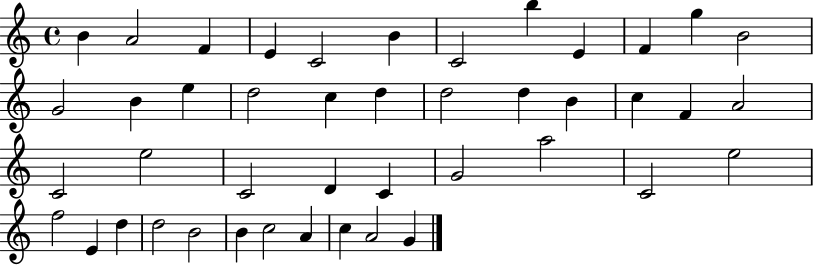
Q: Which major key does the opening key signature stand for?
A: C major